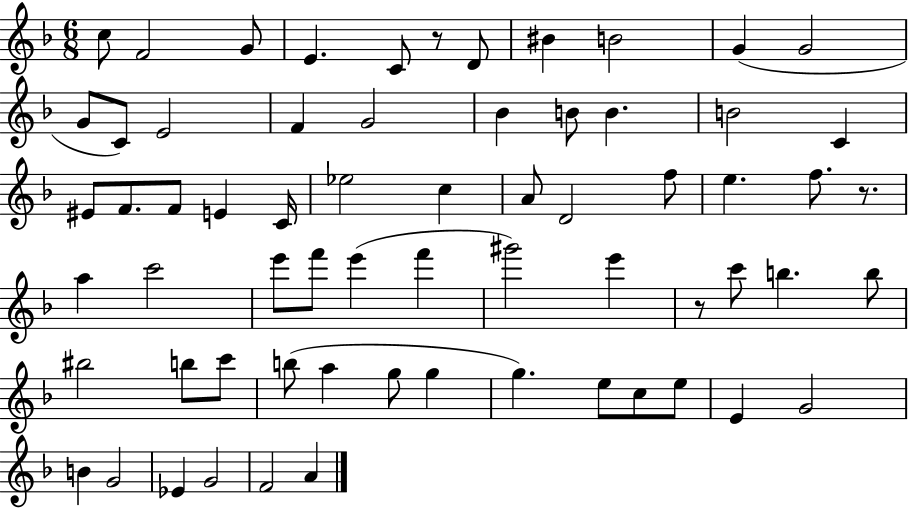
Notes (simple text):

C5/e F4/h G4/e E4/q. C4/e R/e D4/e B#4/q B4/h G4/q G4/h G4/e C4/e E4/h F4/q G4/h Bb4/q B4/e B4/q. B4/h C4/q E#4/e F4/e. F4/e E4/q C4/s Eb5/h C5/q A4/e D4/h F5/e E5/q. F5/e. R/e. A5/q C6/h E6/e F6/e E6/q F6/q G#6/h E6/q R/e C6/e B5/q. B5/e B#5/h B5/e C6/e B5/e A5/q G5/e G5/q G5/q. E5/e C5/e E5/e E4/q G4/h B4/q G4/h Eb4/q G4/h F4/h A4/q